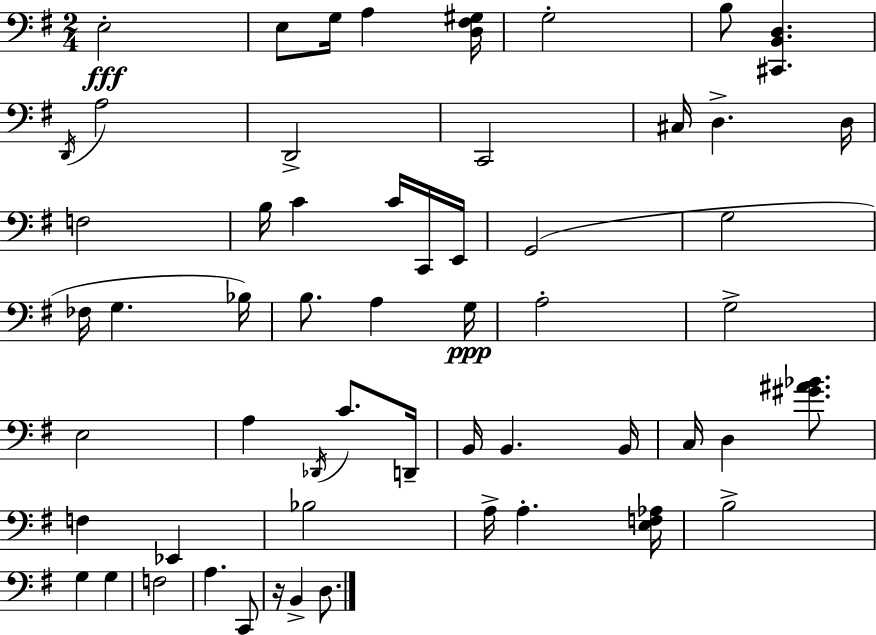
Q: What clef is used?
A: bass